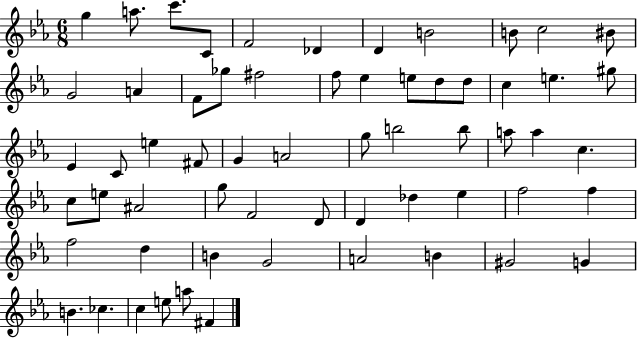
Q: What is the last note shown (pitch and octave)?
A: F#4